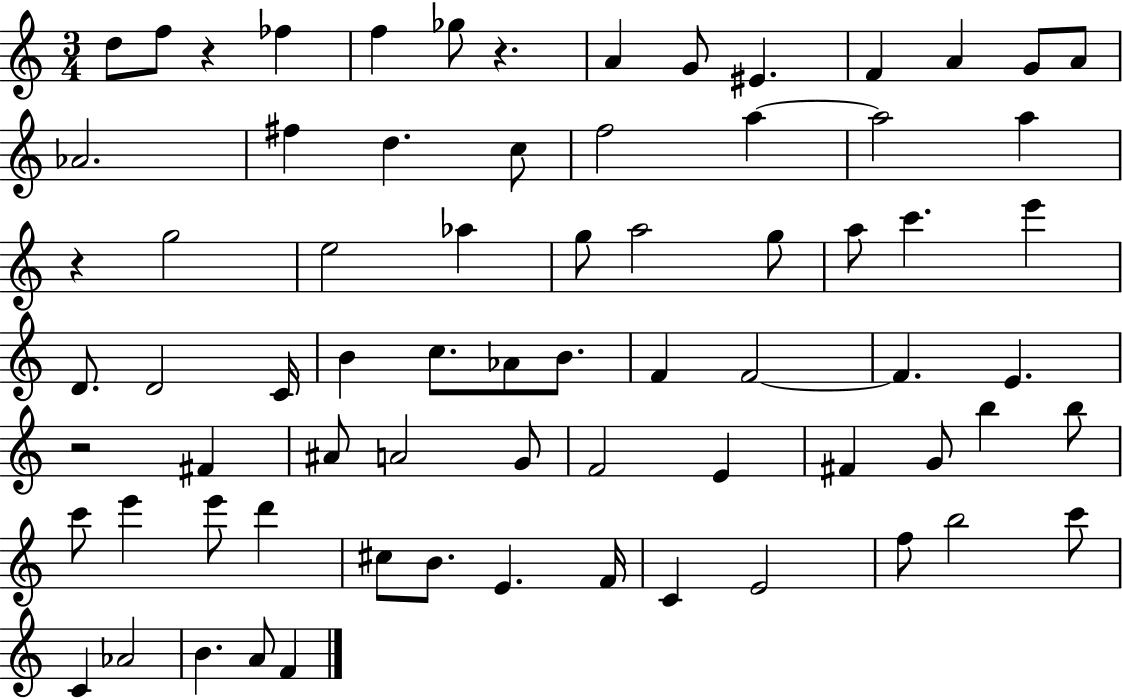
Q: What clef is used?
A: treble